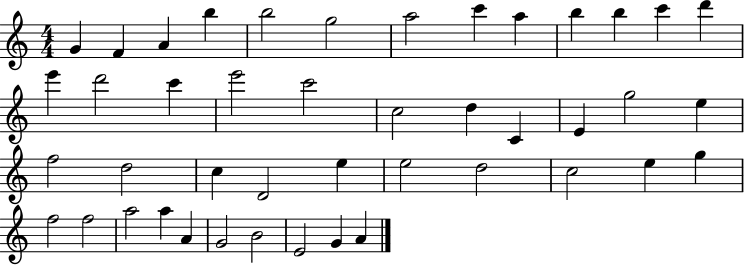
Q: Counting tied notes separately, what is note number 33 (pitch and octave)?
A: E5